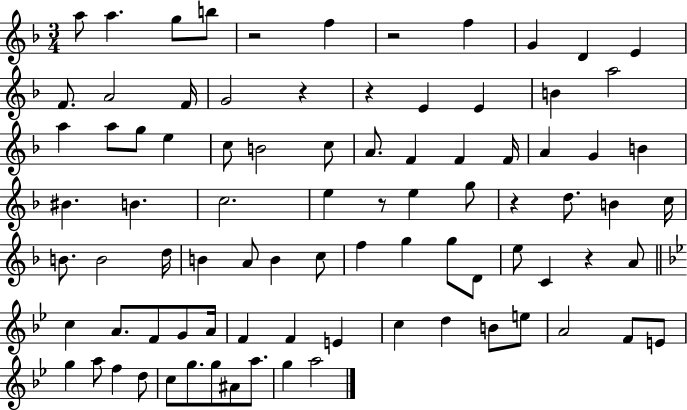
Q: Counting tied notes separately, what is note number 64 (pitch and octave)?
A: D5